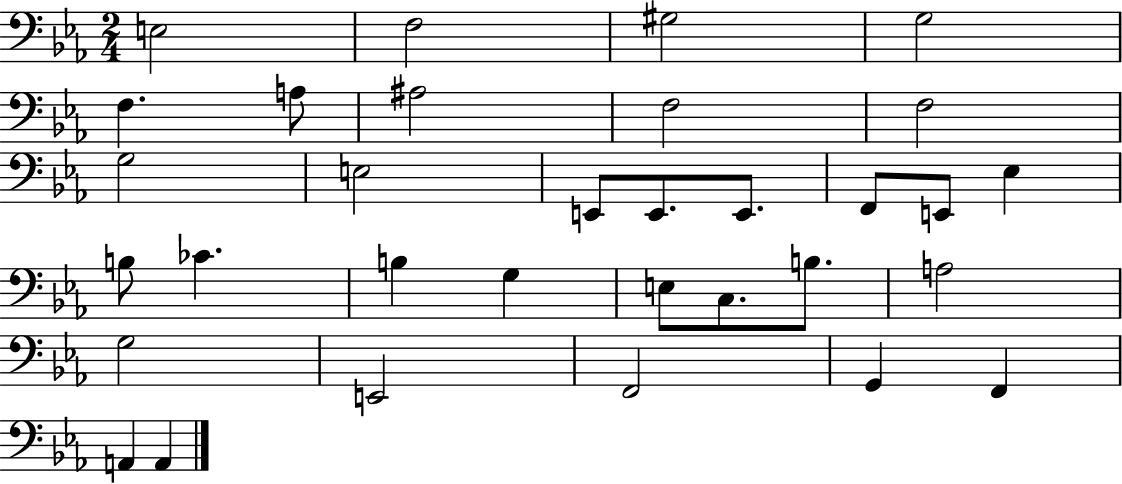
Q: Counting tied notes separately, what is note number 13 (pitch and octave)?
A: E2